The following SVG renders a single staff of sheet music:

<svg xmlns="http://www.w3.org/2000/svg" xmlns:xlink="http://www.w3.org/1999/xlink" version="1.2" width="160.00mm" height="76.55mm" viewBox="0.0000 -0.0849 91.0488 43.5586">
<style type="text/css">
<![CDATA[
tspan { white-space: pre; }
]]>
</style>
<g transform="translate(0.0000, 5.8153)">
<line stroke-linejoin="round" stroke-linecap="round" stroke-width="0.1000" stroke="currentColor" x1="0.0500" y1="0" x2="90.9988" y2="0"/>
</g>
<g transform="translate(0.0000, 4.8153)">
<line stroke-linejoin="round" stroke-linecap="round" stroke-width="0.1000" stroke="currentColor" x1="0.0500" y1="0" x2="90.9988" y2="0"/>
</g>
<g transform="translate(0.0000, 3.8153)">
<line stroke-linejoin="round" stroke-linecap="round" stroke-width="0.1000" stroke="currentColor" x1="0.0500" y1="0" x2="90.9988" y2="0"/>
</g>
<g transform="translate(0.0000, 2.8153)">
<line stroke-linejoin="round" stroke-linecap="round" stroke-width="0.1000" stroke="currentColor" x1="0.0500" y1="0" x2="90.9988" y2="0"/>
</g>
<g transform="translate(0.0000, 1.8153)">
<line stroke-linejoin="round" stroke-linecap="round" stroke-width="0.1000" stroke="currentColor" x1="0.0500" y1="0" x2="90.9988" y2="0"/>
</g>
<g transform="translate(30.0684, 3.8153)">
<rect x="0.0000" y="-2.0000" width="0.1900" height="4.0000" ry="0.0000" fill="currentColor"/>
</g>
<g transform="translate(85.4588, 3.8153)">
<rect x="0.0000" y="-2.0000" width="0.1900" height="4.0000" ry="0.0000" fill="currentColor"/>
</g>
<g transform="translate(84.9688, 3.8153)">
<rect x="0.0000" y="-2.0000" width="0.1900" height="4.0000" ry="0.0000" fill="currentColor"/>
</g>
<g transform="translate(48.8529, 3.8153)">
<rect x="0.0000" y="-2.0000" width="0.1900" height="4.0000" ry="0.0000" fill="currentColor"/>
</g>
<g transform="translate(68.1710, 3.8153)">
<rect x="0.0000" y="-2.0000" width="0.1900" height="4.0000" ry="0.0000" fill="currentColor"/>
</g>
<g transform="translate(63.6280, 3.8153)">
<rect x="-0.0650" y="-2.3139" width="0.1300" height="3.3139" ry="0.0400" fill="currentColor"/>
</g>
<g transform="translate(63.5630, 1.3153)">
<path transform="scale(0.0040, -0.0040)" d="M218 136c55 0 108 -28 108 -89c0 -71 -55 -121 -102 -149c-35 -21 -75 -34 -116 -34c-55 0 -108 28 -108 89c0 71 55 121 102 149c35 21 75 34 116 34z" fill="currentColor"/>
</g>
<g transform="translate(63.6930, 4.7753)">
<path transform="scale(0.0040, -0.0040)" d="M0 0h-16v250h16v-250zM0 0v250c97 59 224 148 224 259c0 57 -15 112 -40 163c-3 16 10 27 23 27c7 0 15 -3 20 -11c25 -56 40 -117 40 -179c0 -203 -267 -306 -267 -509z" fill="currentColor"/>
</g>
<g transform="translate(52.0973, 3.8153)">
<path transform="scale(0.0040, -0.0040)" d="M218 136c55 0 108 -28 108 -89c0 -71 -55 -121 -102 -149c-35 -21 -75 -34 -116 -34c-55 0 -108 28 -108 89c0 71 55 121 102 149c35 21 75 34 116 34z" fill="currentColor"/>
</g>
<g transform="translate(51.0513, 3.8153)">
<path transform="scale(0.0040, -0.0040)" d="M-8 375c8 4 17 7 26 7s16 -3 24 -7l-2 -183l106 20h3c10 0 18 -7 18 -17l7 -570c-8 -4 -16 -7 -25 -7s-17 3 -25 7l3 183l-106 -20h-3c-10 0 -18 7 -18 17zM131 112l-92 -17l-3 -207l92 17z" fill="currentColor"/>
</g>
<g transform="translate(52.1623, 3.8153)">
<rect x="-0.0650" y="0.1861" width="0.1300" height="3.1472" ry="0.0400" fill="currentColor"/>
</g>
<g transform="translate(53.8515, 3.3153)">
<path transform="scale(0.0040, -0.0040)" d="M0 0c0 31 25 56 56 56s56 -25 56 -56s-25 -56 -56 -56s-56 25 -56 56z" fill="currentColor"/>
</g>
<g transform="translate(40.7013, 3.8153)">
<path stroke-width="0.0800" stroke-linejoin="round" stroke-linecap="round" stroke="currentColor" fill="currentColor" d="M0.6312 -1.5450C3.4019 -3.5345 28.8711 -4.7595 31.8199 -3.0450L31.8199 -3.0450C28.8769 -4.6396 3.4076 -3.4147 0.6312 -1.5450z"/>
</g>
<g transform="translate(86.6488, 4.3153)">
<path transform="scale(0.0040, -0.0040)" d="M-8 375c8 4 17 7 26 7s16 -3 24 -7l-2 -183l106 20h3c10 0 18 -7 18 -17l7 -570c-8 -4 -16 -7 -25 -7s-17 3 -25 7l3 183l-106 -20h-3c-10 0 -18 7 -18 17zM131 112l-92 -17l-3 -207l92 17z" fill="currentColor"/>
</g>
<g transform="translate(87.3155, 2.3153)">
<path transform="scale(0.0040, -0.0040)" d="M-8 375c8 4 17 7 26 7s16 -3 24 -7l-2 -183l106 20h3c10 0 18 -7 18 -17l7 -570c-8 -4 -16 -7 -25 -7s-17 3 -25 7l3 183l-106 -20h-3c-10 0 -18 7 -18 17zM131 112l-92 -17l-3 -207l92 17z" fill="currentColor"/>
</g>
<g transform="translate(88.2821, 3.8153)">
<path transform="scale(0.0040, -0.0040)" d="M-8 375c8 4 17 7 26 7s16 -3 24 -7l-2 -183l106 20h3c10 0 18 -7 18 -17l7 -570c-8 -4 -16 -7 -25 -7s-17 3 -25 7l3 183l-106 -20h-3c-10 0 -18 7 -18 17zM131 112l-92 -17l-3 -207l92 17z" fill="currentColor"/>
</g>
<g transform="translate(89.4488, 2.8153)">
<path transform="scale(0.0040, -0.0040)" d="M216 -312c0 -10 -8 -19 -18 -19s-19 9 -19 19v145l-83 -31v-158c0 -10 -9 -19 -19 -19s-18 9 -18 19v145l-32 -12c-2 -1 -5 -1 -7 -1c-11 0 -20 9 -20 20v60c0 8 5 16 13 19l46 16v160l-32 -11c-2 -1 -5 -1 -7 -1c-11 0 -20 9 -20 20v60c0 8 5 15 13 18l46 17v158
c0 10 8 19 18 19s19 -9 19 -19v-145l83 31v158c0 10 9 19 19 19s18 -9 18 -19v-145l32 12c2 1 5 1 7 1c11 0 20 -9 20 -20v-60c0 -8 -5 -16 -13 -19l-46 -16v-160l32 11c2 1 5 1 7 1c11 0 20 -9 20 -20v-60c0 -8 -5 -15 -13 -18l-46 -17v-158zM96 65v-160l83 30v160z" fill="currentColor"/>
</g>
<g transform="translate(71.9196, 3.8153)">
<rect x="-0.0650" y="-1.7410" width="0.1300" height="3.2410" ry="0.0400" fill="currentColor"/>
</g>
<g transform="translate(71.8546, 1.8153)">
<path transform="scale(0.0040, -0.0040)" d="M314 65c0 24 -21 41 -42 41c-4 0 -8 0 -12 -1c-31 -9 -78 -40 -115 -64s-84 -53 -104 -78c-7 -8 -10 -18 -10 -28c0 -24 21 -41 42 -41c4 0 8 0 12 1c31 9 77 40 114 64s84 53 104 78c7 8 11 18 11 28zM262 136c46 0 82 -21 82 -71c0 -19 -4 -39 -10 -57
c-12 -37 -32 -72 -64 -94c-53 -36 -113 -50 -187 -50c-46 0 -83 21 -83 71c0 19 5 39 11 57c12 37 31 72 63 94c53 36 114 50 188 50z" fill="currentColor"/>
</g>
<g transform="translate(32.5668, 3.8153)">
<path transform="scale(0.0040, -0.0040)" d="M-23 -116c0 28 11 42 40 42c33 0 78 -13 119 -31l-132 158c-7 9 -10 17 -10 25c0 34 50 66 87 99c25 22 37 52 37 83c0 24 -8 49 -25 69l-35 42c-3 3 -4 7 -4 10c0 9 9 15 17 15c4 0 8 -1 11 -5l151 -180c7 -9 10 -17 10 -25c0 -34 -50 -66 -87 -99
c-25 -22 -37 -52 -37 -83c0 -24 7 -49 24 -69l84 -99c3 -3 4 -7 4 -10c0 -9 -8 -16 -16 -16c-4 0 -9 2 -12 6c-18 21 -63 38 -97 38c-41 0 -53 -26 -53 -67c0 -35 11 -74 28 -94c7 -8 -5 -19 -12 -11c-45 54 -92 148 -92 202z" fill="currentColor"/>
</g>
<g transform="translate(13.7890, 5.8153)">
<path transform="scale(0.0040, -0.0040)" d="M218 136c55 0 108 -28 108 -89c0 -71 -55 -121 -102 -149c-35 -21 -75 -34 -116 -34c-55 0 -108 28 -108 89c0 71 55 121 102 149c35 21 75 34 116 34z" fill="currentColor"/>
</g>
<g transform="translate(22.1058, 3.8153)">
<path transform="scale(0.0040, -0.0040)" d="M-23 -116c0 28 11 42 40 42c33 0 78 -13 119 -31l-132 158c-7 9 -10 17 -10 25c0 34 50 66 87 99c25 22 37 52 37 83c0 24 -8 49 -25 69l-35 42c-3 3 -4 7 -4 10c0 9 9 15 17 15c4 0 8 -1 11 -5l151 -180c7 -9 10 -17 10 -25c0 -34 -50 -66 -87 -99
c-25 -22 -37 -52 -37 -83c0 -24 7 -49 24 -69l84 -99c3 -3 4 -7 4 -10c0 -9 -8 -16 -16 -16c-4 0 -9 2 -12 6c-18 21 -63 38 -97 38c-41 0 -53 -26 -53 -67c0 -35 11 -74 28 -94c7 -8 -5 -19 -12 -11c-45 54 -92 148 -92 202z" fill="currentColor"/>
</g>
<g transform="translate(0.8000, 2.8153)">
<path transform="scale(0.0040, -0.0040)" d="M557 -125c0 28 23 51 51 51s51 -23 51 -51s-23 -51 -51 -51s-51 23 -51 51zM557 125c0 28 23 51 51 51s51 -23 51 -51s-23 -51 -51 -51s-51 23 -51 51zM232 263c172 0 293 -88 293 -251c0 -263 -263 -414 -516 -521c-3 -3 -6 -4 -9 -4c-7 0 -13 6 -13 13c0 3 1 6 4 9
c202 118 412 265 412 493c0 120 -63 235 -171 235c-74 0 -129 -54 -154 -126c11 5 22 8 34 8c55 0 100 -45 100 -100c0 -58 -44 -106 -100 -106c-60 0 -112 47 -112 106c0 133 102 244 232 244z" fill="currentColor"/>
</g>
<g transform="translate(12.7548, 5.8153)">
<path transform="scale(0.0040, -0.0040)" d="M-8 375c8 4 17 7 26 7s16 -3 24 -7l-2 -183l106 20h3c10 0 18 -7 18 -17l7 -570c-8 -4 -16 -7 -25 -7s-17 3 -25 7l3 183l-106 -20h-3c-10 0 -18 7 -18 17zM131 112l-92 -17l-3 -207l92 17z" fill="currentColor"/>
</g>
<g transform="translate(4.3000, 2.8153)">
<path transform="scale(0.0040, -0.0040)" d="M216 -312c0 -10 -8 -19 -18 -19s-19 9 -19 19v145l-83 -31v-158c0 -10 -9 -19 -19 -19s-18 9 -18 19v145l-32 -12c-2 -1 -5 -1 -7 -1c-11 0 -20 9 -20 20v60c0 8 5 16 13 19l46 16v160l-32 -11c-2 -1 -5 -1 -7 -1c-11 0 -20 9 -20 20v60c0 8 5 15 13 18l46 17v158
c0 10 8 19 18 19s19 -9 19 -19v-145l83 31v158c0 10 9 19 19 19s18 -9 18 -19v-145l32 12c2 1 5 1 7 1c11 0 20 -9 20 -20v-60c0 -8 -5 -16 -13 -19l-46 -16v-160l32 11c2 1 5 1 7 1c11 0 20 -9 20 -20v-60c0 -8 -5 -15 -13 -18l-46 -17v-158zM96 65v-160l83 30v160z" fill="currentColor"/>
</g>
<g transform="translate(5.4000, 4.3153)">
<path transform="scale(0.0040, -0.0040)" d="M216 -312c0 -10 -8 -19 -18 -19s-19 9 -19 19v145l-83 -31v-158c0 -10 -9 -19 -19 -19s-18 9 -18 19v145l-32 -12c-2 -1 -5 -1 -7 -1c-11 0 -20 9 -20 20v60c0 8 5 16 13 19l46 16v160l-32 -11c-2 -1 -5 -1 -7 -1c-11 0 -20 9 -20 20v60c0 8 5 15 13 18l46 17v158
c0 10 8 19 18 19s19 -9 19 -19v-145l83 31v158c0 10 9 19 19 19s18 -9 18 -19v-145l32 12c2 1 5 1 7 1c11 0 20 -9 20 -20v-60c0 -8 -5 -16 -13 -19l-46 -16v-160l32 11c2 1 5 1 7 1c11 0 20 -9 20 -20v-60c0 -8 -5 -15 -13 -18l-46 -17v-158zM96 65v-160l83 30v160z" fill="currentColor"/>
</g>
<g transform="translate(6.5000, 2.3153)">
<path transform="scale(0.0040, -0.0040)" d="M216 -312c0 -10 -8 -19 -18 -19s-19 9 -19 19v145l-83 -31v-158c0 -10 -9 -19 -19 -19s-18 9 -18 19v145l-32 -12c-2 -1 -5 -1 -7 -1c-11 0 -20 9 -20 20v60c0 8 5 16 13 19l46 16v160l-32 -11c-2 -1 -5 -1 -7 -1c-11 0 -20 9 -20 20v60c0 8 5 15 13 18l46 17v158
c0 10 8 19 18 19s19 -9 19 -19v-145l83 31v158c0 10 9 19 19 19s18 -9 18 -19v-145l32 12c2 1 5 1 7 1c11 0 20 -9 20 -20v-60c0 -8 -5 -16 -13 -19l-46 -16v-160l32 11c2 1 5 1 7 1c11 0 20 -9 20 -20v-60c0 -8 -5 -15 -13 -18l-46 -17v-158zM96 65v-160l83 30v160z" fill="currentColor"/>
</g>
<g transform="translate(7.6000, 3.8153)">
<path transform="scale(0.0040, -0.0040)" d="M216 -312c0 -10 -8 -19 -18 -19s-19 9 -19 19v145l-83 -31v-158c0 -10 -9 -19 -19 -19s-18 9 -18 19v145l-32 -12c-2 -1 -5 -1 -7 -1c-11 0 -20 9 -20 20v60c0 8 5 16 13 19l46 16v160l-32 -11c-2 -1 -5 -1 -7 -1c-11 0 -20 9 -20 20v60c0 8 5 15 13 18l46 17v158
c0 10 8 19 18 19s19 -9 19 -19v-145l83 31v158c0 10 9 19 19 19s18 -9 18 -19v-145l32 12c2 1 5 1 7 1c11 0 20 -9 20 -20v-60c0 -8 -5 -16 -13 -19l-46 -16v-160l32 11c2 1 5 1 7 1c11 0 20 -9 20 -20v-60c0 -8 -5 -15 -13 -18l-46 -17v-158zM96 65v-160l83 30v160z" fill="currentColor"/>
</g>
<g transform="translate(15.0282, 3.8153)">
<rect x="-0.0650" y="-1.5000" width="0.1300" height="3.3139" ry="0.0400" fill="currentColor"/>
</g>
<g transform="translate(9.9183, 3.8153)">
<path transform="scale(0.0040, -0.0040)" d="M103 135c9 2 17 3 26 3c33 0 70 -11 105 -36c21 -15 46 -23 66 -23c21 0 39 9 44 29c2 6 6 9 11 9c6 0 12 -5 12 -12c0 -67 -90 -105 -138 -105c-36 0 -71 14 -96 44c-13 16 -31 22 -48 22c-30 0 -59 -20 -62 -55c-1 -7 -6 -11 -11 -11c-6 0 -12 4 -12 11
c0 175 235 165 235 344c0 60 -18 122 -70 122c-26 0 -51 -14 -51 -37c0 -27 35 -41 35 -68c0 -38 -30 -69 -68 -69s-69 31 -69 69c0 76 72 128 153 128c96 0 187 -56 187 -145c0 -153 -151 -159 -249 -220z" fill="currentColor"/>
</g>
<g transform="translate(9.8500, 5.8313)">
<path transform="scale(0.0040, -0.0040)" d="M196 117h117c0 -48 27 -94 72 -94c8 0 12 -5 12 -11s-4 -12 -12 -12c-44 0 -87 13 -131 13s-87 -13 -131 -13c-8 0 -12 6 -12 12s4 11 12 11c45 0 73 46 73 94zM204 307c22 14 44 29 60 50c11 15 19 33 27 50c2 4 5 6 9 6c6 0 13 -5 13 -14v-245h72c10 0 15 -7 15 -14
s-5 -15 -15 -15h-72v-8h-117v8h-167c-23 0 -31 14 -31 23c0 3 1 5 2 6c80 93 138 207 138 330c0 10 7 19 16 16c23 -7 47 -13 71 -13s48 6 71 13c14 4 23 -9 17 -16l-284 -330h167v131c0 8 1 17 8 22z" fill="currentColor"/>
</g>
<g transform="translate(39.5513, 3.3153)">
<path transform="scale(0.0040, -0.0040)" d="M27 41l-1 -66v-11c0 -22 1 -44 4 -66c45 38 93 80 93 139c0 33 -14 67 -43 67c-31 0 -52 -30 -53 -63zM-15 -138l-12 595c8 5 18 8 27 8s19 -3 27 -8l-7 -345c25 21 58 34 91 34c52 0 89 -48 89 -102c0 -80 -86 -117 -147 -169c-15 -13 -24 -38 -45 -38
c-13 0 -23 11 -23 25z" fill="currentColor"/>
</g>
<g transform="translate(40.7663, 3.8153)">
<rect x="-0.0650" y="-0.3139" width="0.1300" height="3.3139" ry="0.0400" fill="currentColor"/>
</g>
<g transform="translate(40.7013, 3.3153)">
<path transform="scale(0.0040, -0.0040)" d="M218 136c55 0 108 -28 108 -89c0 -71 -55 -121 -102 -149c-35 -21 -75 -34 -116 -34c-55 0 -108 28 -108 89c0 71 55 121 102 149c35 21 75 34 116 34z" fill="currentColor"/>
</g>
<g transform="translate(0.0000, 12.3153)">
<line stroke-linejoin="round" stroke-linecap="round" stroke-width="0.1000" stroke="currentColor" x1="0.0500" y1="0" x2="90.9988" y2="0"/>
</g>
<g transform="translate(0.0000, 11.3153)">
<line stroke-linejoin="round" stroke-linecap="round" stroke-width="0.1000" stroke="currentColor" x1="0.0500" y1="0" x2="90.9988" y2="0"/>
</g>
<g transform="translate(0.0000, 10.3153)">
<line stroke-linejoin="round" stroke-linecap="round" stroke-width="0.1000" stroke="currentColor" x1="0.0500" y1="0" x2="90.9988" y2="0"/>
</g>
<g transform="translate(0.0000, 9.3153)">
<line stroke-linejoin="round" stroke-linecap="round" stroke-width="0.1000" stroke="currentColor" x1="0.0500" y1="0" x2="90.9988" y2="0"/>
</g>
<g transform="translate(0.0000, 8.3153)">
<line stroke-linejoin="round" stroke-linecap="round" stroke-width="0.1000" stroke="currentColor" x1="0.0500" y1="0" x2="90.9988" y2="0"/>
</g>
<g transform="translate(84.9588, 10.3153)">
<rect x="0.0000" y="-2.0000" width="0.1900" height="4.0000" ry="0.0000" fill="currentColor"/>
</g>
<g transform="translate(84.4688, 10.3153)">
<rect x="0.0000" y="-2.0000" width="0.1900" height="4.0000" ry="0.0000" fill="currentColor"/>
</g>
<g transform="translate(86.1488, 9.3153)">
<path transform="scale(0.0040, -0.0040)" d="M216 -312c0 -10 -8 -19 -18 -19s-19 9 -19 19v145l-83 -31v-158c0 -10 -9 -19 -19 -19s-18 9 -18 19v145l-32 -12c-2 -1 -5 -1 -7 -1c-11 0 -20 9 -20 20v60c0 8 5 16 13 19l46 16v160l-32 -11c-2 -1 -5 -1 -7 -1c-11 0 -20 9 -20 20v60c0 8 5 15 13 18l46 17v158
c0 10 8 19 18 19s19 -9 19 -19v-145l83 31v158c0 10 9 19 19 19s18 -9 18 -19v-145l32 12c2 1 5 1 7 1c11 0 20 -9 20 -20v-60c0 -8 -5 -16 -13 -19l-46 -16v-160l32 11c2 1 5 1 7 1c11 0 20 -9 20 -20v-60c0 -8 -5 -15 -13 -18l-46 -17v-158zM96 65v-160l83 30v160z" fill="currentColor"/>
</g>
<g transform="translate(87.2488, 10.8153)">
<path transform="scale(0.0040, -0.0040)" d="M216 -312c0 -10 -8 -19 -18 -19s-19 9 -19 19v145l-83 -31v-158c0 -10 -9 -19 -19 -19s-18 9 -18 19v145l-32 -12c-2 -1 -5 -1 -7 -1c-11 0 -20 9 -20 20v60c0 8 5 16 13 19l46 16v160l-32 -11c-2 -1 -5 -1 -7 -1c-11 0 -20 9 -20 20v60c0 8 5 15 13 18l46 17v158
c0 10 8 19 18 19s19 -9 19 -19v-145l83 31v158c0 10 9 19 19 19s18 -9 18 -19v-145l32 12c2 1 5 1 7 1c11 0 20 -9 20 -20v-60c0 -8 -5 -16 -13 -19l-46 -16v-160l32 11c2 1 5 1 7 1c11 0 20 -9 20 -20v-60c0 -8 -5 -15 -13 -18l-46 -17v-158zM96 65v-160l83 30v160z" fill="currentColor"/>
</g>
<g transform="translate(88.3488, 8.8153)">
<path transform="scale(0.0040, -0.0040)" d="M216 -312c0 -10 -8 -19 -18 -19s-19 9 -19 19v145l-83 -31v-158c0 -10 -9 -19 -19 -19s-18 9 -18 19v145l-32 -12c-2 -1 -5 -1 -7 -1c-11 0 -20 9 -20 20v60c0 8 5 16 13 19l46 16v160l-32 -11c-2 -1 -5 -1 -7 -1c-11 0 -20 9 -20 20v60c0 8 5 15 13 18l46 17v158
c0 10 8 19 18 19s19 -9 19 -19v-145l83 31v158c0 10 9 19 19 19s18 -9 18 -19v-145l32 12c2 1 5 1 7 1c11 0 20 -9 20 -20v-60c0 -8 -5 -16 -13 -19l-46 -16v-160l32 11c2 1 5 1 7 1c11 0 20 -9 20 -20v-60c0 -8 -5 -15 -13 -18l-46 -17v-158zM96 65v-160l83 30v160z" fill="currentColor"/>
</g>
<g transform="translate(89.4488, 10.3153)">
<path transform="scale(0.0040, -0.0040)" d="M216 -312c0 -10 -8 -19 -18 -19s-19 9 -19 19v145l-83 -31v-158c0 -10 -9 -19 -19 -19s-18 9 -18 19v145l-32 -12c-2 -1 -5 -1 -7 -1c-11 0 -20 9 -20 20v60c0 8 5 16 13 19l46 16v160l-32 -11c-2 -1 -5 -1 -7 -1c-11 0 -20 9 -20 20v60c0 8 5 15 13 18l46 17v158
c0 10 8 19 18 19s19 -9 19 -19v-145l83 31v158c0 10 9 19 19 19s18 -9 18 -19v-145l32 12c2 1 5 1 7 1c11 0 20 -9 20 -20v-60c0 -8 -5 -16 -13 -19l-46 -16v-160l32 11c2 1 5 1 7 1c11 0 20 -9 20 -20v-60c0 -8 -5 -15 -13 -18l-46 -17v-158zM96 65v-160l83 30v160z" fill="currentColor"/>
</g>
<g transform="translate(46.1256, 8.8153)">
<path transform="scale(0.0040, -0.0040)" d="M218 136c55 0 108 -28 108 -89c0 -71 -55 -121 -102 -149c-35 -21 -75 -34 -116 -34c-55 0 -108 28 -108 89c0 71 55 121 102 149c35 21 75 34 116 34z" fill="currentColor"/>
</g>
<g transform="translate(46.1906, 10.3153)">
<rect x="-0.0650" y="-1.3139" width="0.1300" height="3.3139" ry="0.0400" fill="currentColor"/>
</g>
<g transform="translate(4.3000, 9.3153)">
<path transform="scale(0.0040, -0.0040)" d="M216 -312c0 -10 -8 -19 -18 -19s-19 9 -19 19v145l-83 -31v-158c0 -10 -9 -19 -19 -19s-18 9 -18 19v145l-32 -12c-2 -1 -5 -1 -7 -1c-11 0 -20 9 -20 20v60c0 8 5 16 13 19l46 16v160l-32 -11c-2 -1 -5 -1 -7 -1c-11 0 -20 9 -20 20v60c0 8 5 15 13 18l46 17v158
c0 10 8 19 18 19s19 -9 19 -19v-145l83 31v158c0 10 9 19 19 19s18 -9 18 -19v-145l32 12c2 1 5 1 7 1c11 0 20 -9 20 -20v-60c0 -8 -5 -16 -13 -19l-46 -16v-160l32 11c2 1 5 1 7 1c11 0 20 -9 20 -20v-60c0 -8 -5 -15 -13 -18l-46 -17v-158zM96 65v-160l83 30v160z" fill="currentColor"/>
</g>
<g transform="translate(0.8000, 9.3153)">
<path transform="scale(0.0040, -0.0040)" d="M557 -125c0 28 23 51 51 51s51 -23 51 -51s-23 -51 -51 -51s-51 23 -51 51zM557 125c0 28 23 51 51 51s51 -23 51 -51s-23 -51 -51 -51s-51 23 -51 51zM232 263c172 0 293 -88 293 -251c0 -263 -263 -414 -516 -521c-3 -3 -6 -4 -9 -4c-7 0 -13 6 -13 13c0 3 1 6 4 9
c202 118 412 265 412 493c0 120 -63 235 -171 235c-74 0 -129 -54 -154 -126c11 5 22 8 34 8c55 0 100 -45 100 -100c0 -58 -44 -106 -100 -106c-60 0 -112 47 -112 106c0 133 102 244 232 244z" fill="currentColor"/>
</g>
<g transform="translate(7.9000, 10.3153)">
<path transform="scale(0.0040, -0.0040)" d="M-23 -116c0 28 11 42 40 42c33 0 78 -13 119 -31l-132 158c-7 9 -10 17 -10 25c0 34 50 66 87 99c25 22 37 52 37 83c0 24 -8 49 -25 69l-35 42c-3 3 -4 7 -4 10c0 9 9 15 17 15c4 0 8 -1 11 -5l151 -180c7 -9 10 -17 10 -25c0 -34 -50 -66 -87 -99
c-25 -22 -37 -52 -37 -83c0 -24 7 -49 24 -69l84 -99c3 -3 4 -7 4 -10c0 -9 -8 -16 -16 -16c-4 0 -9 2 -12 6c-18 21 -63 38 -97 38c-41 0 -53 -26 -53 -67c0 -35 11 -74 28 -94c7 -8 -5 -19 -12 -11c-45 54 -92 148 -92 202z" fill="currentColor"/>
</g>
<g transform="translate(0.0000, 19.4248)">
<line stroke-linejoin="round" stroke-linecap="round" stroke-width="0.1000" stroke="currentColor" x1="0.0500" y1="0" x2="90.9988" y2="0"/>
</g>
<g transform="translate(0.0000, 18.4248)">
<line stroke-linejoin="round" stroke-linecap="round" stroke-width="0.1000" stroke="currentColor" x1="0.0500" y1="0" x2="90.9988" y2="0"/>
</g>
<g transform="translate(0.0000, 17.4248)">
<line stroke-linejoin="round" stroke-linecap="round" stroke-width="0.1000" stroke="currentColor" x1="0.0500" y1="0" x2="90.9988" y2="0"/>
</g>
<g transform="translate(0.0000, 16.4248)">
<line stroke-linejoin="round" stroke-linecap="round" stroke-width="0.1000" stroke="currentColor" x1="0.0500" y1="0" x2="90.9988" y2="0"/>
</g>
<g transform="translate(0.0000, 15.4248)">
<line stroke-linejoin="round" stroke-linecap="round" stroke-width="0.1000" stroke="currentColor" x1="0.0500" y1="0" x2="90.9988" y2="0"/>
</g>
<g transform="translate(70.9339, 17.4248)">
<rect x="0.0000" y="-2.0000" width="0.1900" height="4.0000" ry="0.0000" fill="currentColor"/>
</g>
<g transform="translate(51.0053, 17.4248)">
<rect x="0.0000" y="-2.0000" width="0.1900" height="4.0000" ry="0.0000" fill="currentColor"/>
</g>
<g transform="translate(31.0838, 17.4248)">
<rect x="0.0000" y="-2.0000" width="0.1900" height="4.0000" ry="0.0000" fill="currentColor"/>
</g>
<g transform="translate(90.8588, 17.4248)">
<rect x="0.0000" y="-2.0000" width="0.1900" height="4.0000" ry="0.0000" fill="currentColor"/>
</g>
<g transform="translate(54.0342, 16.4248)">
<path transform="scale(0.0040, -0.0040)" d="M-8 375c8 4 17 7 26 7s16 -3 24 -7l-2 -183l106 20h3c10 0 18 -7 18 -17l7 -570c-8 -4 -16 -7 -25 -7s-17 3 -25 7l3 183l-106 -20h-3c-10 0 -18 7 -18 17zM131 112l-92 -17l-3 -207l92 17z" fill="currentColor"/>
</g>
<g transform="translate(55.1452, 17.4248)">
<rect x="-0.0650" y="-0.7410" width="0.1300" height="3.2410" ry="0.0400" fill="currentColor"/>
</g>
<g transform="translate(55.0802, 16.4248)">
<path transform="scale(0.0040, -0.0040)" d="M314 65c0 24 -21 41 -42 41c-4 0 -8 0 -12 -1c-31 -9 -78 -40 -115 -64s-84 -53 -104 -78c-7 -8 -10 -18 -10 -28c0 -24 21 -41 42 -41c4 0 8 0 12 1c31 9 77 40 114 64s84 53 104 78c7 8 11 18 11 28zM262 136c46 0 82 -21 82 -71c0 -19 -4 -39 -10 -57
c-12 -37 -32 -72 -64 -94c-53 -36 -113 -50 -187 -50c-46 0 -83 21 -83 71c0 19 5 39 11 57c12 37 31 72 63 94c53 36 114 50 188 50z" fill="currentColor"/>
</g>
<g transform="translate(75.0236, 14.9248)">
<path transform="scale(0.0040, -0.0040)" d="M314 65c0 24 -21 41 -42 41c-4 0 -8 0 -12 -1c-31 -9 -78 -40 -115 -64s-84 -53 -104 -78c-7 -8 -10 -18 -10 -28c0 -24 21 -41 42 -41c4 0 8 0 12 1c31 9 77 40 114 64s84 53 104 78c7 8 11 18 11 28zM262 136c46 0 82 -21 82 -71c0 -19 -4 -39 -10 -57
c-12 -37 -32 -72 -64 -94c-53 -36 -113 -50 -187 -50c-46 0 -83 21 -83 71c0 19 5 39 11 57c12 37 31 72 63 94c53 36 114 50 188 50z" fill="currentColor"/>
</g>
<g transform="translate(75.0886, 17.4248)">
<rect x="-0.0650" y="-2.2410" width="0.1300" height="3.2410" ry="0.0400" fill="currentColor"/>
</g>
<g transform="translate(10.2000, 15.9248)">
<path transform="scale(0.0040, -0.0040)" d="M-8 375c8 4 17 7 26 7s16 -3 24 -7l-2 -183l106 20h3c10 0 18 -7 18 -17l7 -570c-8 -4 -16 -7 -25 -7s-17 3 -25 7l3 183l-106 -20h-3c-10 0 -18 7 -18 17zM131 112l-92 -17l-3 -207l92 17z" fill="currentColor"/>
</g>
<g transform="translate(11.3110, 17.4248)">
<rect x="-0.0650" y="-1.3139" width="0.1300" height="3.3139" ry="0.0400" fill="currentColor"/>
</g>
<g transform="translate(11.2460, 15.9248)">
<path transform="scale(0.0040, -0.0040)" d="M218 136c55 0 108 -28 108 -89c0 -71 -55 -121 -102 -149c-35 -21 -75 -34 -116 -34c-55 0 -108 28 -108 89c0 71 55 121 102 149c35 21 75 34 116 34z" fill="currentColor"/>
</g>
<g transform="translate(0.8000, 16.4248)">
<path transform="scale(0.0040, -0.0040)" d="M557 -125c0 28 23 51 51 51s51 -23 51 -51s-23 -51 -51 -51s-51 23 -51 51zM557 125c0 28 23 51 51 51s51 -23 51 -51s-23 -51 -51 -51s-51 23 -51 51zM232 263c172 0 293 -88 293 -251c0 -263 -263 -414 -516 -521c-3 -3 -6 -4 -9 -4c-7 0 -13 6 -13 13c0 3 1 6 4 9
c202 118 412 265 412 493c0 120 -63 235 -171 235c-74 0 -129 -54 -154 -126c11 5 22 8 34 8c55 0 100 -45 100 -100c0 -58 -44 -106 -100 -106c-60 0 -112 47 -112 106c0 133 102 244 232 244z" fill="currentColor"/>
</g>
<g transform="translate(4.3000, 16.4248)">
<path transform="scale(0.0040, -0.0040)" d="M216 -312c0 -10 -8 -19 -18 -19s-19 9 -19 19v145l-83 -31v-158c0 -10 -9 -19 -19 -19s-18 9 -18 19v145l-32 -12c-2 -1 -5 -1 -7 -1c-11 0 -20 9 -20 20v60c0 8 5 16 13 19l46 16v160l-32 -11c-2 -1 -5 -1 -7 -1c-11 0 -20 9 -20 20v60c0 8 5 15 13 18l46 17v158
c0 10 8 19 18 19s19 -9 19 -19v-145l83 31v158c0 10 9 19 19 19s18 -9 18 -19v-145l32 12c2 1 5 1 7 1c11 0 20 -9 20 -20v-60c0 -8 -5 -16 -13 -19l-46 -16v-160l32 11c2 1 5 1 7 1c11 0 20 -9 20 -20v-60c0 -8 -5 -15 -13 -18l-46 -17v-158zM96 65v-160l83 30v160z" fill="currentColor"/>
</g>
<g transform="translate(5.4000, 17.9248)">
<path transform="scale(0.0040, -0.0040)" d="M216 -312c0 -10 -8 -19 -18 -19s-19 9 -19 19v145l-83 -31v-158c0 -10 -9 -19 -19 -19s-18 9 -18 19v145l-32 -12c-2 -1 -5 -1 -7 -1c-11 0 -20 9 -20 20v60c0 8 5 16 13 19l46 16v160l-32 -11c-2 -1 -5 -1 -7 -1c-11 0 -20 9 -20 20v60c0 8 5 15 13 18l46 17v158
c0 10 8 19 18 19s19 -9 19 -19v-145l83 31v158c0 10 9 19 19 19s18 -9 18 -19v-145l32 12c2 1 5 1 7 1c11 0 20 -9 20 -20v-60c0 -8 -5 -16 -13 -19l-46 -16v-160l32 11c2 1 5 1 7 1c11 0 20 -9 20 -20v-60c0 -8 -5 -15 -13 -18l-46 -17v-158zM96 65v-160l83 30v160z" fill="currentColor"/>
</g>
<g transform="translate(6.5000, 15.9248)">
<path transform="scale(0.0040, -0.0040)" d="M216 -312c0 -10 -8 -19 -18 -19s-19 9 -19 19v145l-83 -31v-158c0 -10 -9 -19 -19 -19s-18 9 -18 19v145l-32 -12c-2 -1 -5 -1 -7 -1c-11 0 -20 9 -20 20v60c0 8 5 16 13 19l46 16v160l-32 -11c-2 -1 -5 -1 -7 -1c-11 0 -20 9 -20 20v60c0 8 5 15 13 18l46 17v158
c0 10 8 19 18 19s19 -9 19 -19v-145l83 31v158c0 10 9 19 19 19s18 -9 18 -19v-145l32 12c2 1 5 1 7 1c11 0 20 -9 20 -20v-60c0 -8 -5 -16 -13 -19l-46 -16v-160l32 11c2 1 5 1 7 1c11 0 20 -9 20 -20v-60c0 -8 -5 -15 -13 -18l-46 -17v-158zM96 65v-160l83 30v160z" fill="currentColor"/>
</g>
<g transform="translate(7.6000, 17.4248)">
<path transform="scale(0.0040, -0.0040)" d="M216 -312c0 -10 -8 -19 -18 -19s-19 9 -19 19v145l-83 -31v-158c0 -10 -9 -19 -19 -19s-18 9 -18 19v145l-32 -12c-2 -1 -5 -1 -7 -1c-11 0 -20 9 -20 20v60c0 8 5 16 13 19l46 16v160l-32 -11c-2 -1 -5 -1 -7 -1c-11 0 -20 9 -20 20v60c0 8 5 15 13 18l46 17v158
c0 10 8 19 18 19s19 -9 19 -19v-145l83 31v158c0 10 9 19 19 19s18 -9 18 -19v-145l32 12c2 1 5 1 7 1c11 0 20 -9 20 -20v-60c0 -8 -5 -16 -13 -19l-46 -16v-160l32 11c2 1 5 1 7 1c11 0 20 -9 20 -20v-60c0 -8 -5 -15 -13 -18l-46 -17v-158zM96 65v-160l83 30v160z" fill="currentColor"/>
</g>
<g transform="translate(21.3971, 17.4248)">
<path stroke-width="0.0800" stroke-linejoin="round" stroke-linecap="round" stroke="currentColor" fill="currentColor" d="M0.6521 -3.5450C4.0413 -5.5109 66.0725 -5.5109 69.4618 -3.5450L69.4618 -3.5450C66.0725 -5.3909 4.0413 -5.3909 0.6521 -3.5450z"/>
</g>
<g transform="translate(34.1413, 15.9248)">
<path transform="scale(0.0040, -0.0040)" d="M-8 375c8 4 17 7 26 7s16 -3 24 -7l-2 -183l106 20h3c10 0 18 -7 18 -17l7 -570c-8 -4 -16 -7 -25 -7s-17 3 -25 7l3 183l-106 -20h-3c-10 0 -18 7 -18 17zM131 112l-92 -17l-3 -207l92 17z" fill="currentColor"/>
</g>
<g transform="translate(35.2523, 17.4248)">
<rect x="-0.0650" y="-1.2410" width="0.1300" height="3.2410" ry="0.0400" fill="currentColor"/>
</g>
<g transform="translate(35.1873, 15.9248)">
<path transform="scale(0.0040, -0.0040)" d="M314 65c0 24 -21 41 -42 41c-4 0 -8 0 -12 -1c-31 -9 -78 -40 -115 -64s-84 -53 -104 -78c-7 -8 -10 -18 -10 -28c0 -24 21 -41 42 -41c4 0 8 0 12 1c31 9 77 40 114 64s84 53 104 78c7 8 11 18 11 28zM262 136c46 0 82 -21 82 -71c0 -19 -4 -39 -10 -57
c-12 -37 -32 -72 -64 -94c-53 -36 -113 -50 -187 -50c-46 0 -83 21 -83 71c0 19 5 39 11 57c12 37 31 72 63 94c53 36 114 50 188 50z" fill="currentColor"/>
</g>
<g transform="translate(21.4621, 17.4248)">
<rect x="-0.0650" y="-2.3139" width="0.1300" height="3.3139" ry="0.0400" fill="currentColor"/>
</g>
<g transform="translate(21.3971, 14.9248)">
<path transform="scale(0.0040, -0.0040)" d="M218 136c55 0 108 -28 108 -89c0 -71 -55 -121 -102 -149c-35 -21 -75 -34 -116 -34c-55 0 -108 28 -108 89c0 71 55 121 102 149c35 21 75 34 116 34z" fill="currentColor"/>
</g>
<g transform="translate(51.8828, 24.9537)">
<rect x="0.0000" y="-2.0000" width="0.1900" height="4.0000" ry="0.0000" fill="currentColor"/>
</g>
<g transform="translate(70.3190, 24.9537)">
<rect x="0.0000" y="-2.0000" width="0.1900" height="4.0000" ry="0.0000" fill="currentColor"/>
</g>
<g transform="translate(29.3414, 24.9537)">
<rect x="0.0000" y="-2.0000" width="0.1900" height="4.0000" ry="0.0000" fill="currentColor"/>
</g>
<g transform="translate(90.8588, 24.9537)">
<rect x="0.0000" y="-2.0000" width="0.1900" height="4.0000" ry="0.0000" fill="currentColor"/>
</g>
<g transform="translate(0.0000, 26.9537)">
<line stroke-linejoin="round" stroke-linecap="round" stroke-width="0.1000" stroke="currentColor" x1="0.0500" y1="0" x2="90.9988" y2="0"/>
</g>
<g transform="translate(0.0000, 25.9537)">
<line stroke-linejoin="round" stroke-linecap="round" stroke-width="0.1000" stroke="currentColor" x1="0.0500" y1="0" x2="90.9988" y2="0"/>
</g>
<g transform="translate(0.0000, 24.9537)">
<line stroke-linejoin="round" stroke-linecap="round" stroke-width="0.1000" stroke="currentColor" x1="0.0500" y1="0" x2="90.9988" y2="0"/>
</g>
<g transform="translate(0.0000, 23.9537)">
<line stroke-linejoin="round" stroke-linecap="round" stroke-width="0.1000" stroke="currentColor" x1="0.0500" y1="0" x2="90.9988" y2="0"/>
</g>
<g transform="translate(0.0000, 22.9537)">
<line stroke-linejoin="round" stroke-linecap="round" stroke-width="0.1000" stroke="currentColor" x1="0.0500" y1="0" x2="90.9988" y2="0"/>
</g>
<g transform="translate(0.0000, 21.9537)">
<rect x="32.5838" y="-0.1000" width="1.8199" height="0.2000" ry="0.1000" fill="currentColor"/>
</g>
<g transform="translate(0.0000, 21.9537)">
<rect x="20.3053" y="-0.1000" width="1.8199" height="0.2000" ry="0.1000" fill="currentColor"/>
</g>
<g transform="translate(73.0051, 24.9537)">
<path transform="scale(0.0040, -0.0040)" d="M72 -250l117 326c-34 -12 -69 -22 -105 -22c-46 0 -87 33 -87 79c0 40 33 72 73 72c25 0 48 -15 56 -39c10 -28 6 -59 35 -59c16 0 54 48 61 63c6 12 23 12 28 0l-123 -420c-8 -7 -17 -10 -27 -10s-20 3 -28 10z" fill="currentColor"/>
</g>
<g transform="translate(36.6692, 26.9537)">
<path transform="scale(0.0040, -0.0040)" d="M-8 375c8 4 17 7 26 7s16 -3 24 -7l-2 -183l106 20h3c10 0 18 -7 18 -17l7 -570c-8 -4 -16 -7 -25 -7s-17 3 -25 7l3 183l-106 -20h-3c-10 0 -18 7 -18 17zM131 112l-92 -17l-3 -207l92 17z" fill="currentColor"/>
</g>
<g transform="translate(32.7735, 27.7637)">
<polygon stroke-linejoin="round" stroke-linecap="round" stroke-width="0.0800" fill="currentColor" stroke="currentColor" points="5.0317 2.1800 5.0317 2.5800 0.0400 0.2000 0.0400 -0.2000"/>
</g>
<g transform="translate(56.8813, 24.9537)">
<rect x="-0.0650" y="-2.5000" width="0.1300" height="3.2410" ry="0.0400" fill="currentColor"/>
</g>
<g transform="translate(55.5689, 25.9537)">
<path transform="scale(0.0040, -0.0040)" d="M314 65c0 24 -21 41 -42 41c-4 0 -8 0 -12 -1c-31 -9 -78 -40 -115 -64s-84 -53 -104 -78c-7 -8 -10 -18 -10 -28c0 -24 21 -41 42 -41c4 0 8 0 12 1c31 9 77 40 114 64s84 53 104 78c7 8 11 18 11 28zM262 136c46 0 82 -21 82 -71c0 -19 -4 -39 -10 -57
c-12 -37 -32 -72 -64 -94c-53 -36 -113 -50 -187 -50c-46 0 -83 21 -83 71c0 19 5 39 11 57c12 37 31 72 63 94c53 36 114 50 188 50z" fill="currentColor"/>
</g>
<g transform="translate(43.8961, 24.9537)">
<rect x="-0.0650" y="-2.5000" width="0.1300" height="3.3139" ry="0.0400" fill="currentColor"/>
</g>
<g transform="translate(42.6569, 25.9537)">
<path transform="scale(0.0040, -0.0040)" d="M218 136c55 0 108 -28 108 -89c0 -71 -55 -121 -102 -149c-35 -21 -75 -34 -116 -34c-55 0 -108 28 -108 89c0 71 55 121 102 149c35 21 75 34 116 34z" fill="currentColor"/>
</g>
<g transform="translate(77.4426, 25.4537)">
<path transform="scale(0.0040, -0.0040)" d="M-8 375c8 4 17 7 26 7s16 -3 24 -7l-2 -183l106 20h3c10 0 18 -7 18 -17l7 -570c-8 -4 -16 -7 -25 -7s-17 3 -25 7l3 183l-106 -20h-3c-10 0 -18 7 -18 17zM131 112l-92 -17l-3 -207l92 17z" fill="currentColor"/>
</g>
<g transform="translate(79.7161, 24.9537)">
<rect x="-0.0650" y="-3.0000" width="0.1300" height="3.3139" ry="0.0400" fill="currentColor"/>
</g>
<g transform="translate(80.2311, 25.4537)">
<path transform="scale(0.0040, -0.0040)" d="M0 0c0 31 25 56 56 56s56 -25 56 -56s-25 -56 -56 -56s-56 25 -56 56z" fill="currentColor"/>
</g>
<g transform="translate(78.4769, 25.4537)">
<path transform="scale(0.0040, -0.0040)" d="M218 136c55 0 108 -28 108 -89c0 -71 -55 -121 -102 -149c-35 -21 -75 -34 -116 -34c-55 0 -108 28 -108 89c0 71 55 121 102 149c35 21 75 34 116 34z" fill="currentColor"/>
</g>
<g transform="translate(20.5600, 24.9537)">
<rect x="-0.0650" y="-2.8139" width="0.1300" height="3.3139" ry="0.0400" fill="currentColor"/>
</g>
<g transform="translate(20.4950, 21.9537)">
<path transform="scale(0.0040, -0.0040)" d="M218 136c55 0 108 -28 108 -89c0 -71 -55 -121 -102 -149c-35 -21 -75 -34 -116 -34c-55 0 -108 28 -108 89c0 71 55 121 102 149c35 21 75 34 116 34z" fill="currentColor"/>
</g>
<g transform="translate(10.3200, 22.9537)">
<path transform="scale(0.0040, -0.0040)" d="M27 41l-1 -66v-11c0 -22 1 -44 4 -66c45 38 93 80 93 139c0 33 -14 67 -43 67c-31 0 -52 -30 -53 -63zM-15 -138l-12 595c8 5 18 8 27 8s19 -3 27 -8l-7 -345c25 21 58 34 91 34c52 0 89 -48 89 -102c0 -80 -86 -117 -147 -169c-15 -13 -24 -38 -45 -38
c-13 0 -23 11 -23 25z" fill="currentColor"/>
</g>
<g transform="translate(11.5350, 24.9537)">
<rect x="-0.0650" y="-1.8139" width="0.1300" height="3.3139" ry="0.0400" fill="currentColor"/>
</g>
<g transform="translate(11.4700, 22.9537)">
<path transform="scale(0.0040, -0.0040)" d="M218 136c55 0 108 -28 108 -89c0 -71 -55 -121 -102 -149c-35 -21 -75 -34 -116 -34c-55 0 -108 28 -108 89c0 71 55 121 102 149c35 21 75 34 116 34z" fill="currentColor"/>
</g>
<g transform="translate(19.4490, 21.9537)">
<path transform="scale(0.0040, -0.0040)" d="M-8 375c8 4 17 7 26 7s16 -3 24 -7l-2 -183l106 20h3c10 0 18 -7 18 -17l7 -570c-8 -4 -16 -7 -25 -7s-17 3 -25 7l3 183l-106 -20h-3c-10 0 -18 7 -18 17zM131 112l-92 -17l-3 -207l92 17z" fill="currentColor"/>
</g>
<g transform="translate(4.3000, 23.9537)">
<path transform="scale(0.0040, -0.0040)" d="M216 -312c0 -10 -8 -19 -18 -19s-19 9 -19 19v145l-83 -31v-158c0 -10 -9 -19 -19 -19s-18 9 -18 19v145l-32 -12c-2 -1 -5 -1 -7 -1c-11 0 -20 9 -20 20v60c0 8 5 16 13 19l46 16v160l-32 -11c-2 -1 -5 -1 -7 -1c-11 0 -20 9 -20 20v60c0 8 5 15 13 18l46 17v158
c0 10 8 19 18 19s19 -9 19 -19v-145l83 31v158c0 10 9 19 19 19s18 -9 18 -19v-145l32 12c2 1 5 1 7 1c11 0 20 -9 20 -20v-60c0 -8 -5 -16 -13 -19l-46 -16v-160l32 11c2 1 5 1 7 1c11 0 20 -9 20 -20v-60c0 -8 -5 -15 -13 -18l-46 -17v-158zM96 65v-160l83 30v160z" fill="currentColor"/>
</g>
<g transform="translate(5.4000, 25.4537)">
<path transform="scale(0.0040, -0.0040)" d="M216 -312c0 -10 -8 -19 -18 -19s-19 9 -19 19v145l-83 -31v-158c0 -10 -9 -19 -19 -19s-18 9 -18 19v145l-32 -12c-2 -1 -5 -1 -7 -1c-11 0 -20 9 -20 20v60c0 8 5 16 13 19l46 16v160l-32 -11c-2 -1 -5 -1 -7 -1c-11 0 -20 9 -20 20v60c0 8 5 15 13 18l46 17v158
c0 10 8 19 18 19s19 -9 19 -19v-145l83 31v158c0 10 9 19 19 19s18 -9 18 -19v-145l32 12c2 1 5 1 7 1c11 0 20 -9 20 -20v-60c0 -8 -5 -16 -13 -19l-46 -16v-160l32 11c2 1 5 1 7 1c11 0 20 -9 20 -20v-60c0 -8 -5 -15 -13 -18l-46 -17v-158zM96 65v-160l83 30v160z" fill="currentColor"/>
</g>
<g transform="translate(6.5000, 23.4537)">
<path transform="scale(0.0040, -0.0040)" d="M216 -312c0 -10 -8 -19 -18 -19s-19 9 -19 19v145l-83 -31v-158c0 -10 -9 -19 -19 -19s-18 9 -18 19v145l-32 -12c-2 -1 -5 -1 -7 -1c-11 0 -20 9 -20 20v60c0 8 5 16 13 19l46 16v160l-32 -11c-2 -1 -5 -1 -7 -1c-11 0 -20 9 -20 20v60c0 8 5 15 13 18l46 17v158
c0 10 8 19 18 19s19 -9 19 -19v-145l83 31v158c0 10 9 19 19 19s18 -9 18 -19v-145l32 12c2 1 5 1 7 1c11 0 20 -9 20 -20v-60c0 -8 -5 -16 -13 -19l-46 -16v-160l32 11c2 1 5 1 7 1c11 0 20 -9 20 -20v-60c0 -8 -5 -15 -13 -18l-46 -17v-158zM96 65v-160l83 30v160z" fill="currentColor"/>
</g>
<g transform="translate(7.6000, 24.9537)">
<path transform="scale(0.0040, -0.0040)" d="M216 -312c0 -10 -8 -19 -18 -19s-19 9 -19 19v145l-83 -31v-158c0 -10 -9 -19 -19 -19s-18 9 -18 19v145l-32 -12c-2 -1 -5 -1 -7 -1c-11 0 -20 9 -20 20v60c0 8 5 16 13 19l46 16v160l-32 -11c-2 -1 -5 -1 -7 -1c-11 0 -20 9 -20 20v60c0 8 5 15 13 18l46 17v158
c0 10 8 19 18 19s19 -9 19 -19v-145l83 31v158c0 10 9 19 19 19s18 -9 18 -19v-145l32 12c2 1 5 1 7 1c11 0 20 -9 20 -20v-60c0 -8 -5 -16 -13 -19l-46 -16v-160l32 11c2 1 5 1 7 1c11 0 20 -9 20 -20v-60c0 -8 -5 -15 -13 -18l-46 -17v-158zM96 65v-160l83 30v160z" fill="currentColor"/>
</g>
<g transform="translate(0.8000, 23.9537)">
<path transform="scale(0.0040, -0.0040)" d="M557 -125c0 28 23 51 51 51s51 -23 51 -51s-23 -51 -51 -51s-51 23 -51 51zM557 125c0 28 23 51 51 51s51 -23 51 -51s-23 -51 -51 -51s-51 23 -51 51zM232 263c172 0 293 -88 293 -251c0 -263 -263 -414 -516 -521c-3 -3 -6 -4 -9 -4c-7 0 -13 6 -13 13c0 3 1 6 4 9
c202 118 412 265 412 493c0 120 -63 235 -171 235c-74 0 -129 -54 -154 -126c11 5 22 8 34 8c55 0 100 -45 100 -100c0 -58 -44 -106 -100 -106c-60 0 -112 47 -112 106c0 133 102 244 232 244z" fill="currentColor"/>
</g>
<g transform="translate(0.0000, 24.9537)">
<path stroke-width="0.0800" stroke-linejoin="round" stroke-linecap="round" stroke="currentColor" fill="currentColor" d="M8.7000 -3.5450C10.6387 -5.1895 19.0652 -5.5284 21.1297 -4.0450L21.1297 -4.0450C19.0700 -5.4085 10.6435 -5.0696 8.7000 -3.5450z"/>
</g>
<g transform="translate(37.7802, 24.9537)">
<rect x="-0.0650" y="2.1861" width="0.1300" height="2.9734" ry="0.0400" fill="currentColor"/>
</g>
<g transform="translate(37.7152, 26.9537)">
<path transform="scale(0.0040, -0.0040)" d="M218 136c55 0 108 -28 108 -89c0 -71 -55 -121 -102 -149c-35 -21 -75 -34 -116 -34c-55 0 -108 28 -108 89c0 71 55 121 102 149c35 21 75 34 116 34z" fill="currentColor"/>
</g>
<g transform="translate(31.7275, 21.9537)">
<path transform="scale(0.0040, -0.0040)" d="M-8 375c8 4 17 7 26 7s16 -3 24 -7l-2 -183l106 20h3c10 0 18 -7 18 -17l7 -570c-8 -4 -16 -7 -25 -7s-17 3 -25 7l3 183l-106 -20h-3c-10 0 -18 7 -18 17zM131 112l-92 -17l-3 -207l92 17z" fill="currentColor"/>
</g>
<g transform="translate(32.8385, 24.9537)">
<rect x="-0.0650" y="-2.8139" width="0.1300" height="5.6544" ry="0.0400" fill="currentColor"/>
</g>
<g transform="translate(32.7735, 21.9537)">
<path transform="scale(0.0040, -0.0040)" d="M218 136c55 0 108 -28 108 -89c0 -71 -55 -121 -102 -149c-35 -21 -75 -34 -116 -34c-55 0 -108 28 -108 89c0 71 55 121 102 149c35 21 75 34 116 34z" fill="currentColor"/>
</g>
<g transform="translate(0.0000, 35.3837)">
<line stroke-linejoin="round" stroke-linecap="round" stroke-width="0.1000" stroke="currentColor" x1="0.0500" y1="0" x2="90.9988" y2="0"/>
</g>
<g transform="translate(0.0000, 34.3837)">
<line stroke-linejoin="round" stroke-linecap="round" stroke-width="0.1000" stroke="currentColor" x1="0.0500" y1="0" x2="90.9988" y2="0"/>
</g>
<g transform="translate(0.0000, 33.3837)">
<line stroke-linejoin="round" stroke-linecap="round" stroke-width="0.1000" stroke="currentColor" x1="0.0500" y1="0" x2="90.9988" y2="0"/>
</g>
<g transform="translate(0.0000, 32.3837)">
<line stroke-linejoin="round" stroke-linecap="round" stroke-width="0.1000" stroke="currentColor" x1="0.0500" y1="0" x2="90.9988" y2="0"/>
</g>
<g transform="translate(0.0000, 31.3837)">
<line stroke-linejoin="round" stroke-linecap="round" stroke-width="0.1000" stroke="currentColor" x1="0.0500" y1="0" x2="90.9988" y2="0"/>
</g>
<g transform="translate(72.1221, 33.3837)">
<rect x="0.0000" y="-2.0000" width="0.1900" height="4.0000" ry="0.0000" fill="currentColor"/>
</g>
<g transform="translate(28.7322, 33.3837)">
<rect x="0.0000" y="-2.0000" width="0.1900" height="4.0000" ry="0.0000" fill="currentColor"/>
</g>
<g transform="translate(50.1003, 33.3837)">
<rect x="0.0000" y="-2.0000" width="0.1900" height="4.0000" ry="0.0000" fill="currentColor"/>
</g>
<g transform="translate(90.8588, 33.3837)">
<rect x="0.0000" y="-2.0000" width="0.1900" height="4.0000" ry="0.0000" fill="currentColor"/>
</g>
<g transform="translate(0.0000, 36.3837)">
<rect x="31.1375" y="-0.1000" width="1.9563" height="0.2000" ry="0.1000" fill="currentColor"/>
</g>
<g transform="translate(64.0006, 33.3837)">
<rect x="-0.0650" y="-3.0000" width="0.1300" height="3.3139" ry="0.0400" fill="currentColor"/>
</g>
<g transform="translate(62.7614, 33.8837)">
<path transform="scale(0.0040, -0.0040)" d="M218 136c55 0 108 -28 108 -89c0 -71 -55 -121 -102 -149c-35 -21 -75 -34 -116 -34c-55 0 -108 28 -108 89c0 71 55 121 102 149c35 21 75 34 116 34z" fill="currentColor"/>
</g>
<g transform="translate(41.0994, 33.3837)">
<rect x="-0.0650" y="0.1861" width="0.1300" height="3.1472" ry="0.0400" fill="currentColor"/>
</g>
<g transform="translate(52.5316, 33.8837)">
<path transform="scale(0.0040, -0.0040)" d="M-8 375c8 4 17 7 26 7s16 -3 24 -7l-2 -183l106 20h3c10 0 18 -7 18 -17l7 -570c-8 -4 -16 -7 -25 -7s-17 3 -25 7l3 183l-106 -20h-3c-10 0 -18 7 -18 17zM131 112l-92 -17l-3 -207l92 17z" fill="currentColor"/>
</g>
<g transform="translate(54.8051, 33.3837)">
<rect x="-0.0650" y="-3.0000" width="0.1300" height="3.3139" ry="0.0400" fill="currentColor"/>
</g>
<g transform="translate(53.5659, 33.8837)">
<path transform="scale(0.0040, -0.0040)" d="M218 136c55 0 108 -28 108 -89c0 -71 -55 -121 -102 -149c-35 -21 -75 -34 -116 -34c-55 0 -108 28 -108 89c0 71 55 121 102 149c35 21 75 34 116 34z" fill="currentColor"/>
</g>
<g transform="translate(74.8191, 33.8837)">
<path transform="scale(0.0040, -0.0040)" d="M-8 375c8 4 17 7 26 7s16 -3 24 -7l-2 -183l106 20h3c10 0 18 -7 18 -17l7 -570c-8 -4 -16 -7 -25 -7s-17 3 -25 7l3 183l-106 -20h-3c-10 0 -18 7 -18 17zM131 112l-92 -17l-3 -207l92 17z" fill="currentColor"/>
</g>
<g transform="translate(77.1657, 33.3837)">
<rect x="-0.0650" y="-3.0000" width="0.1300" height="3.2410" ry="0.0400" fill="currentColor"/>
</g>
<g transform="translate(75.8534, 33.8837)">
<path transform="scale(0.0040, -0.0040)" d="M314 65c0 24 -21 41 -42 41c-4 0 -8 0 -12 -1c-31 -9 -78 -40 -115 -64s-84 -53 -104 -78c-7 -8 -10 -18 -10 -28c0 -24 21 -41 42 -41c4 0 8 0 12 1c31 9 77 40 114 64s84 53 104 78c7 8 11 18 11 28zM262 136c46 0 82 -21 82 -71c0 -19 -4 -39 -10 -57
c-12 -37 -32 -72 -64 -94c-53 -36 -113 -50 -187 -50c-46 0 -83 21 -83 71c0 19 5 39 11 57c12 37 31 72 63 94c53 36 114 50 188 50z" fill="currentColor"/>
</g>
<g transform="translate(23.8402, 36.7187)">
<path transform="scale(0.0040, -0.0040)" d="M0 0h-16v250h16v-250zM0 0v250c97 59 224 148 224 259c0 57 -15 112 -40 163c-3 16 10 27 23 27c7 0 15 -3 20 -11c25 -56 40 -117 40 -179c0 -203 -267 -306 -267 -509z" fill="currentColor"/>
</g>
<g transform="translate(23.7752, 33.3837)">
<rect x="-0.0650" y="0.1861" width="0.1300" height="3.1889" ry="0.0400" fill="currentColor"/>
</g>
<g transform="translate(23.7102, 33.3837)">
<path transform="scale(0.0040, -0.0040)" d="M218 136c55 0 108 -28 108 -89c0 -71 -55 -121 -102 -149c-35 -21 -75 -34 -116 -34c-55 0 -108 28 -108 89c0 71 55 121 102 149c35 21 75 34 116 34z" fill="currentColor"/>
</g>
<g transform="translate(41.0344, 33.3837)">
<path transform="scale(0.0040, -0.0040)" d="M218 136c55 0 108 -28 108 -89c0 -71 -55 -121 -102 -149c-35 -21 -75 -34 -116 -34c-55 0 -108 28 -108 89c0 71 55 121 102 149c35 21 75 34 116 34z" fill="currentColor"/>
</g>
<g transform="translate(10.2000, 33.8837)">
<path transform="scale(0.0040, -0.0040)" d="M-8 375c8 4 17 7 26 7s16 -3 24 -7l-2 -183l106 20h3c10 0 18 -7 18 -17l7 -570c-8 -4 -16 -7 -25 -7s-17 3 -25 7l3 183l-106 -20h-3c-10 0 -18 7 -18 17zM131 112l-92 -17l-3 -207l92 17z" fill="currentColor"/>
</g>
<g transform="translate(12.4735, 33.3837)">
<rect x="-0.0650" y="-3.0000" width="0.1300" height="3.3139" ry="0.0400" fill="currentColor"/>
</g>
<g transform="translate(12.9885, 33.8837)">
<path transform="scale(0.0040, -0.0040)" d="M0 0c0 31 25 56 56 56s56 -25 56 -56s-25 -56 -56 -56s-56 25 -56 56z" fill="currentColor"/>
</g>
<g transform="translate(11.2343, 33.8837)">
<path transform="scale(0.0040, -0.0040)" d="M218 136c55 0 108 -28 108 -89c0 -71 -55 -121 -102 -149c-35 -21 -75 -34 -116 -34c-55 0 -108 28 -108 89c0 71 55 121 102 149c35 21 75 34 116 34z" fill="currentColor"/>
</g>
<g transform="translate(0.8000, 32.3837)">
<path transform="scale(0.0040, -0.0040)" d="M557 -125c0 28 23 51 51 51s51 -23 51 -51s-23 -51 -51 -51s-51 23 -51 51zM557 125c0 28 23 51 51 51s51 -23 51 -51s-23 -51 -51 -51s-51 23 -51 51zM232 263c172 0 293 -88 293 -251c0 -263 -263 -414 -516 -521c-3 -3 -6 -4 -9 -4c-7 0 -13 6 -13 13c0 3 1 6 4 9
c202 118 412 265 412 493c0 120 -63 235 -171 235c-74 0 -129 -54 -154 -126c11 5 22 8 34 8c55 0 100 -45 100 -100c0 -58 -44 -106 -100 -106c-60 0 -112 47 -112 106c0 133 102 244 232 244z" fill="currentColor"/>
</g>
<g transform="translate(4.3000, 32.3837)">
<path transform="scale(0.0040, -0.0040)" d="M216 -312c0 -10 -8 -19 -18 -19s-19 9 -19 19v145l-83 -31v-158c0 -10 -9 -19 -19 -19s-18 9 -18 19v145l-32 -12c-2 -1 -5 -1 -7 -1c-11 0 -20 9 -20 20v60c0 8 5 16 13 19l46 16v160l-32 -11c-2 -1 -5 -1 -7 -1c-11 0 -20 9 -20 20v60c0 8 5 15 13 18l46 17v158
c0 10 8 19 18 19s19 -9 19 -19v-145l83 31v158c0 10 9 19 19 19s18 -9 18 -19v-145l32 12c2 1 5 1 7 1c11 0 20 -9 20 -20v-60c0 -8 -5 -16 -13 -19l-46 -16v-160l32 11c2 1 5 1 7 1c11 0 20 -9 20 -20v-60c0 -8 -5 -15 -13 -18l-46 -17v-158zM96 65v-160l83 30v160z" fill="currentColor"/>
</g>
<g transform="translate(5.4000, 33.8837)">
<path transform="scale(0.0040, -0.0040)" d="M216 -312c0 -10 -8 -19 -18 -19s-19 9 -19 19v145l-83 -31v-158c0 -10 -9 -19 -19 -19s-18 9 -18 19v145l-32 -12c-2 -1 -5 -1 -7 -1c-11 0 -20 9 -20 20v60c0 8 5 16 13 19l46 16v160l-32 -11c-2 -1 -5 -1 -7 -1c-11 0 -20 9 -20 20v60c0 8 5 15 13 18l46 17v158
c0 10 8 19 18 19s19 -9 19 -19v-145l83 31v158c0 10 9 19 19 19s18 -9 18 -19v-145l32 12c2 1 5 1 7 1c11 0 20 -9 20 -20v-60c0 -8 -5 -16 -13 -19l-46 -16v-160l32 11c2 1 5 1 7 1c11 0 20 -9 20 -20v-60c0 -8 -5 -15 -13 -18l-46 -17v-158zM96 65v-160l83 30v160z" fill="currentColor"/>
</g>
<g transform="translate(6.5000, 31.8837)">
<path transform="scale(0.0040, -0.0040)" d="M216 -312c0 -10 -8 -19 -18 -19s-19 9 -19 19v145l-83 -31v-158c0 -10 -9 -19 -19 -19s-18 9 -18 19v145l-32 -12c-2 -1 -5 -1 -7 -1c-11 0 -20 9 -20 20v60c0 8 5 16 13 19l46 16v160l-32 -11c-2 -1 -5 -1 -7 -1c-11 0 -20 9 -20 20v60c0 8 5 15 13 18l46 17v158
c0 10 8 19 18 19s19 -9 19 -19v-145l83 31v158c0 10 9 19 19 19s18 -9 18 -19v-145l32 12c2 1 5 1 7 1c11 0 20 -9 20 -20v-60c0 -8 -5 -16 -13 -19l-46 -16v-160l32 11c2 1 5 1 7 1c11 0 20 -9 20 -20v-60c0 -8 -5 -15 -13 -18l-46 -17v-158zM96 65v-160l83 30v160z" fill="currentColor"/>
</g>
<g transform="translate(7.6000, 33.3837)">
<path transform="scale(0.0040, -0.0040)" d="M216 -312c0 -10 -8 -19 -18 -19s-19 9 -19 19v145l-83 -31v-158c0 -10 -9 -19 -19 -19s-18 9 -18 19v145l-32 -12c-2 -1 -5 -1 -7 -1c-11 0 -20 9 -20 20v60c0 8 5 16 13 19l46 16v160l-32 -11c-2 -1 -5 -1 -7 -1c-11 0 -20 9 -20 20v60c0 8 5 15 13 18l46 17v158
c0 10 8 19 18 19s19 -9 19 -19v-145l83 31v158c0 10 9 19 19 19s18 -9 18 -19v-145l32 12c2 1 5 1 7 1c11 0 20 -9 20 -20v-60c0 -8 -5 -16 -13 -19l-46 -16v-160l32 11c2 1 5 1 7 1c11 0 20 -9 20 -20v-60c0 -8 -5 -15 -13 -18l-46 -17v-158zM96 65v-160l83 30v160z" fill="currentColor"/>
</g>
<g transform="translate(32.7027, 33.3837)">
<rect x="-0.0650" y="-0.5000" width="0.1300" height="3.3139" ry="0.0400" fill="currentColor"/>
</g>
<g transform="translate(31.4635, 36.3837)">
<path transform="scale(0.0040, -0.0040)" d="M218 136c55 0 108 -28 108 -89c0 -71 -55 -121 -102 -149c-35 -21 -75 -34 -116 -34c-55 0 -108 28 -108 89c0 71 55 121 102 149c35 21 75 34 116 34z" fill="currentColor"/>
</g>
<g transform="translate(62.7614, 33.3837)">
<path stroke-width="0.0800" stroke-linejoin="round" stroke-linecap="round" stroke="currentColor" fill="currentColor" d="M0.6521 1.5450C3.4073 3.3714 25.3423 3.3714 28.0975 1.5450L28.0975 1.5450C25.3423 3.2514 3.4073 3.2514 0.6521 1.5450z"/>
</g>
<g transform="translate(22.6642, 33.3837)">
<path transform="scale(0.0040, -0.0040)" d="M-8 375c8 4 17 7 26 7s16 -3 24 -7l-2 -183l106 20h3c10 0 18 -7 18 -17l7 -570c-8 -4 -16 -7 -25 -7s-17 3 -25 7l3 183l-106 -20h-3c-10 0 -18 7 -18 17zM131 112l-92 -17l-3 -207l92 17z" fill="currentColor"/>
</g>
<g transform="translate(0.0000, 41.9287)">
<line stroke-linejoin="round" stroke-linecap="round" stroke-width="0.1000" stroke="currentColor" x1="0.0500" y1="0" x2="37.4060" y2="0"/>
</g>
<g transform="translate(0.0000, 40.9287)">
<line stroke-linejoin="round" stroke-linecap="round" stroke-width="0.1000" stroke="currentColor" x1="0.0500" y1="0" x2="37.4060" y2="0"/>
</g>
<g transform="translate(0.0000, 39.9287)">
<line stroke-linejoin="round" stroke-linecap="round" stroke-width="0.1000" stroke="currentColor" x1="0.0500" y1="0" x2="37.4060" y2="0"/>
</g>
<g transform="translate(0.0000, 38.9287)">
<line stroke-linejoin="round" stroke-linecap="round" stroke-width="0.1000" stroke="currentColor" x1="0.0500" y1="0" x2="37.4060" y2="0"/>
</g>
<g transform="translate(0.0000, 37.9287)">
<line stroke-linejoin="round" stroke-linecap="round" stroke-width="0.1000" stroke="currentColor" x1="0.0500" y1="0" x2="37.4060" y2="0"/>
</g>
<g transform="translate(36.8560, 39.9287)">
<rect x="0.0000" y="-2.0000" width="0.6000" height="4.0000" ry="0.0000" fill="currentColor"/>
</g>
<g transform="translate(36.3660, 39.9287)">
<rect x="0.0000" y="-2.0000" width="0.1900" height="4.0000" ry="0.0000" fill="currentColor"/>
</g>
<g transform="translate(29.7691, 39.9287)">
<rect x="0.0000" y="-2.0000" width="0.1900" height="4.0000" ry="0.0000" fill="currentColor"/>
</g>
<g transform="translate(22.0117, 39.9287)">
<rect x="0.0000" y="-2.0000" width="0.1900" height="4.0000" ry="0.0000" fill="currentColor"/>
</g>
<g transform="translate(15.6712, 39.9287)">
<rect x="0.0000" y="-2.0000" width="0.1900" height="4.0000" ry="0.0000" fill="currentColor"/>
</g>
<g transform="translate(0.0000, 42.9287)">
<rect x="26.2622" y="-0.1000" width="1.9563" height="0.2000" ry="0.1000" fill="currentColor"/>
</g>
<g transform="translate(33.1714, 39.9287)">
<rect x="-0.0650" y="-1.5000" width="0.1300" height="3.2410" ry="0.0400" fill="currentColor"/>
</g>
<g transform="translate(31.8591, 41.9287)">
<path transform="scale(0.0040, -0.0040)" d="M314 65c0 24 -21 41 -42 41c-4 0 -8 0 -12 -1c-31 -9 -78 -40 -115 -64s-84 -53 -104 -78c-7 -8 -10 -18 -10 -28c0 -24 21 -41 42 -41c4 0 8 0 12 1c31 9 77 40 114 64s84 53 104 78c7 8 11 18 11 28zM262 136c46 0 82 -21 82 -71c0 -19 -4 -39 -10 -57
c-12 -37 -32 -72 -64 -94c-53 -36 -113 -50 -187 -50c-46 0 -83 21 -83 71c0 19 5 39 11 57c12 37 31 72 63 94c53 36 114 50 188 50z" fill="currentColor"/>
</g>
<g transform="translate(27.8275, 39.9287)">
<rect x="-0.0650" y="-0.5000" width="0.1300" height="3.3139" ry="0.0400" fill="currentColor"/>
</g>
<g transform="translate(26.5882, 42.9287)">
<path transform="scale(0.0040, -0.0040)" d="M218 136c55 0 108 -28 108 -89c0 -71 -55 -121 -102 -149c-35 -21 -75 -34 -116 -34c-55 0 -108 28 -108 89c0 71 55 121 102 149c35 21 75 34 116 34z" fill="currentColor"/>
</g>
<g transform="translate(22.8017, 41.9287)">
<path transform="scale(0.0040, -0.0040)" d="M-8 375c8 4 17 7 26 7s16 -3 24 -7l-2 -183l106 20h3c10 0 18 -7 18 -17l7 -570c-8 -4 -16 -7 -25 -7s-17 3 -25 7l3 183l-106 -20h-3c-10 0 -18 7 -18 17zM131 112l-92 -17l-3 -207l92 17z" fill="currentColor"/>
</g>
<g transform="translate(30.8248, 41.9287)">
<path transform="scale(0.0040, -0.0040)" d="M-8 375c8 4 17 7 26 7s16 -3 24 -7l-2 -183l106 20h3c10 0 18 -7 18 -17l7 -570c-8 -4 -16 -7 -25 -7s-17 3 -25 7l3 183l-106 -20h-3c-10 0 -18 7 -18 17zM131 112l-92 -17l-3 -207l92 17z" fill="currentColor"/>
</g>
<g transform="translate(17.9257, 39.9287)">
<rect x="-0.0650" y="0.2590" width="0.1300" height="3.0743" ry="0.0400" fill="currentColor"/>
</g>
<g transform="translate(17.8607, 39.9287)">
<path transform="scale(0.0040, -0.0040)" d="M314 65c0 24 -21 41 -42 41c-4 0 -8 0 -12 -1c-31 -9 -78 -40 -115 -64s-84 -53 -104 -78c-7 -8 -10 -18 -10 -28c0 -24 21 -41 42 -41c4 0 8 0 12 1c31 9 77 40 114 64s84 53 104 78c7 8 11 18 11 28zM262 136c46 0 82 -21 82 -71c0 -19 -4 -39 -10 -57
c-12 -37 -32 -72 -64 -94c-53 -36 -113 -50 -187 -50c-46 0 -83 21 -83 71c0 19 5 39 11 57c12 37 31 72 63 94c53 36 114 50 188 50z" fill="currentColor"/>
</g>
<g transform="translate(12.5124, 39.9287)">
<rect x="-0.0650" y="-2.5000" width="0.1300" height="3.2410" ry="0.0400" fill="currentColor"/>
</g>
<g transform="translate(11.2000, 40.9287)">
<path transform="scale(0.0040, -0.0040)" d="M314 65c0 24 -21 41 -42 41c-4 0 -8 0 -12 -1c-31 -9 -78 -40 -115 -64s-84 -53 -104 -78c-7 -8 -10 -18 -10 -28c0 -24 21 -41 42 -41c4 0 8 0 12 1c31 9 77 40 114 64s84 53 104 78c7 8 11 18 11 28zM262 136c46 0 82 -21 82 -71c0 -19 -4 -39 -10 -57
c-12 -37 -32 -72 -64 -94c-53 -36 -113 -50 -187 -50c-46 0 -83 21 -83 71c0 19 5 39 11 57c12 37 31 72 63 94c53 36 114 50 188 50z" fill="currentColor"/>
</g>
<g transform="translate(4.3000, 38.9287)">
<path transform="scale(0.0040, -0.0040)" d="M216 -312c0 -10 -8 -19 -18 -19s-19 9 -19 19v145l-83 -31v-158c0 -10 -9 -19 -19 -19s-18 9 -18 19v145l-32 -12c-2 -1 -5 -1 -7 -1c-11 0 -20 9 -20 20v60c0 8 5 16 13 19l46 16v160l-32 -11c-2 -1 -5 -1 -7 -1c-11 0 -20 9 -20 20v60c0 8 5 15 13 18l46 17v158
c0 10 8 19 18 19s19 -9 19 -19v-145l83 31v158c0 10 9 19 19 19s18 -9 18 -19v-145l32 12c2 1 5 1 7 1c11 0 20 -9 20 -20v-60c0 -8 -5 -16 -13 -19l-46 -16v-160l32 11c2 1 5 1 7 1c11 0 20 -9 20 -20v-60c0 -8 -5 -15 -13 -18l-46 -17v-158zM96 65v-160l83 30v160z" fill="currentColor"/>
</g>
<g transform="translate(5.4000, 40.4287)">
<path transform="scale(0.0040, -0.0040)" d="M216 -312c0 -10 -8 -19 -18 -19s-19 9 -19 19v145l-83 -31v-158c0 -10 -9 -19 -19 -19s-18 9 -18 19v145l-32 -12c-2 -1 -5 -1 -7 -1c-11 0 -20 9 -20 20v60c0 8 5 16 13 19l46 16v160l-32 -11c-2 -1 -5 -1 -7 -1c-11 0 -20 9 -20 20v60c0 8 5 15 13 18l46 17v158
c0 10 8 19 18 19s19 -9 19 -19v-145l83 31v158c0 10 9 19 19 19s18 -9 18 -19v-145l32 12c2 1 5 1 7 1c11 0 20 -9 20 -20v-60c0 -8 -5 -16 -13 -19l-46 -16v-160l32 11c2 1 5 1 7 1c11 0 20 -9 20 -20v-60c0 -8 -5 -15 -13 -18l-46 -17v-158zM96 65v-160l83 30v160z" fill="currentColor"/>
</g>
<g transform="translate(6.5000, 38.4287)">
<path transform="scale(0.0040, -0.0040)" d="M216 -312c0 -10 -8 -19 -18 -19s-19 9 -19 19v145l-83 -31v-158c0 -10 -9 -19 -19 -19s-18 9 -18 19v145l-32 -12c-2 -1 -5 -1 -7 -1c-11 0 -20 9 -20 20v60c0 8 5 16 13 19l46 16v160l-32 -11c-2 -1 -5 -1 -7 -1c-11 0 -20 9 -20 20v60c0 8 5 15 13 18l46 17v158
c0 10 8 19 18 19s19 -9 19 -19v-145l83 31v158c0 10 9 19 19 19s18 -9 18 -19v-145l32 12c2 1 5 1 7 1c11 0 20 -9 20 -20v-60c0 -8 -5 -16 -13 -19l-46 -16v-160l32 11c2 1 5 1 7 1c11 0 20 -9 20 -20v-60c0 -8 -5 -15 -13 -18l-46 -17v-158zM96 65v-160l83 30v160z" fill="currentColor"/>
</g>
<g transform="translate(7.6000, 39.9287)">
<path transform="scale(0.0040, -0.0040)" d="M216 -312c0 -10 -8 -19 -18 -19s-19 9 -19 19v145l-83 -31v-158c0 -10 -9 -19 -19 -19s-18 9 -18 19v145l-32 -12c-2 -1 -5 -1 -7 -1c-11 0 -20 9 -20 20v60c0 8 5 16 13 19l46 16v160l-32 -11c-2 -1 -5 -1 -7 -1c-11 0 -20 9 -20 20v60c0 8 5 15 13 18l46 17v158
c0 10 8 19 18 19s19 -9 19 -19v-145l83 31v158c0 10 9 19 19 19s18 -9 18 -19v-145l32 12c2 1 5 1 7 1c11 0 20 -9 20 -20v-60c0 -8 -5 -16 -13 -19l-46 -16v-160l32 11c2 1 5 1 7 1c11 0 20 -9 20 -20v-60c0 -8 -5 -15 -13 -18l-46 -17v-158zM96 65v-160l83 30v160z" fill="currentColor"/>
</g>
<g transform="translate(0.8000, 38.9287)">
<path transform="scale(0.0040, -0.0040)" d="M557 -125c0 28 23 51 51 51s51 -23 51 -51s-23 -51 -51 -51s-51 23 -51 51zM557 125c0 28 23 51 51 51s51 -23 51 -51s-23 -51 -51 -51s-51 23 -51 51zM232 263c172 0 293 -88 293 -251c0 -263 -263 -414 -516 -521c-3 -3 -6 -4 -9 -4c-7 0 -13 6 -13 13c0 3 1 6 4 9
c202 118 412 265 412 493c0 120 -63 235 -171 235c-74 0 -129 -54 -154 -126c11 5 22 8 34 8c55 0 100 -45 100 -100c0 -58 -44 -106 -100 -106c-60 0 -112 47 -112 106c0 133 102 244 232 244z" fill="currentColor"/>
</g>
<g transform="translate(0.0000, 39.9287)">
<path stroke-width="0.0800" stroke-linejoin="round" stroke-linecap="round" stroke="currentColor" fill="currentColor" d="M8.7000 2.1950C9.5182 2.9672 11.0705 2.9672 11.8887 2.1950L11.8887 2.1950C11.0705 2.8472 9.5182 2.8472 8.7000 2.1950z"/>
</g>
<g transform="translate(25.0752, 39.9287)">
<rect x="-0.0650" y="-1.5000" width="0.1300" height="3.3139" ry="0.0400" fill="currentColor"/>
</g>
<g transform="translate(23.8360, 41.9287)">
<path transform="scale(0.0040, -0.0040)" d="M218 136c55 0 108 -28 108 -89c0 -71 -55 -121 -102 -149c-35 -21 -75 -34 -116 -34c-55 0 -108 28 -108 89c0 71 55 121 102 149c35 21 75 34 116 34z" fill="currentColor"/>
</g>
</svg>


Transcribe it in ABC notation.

X:1
T:
M:2/4
L:1/8
K:E clef=bass
=G,,2 z2 | z2 (_E,2 | =D,3 B, | A,4) ||
K:G clef=bass
z2 G,2 ||
K:E clef=bass
=G,2 (B,2 | =G,4 | =F,4 | B,4 |
_A,2 =C2) | =C =G,, B,,2 | B,,4 | z =C,3 |
=C,3 =D, | E,,2 D,2 | =C,2 (=C,2 | =C,4 |
B,,4) | D,4 | =G,,2 E,,2 | =G,,4 |]